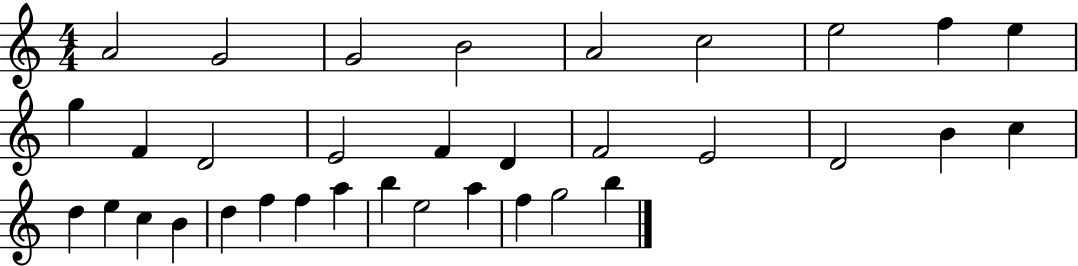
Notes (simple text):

A4/h G4/h G4/h B4/h A4/h C5/h E5/h F5/q E5/q G5/q F4/q D4/h E4/h F4/q D4/q F4/h E4/h D4/h B4/q C5/q D5/q E5/q C5/q B4/q D5/q F5/q F5/q A5/q B5/q E5/h A5/q F5/q G5/h B5/q